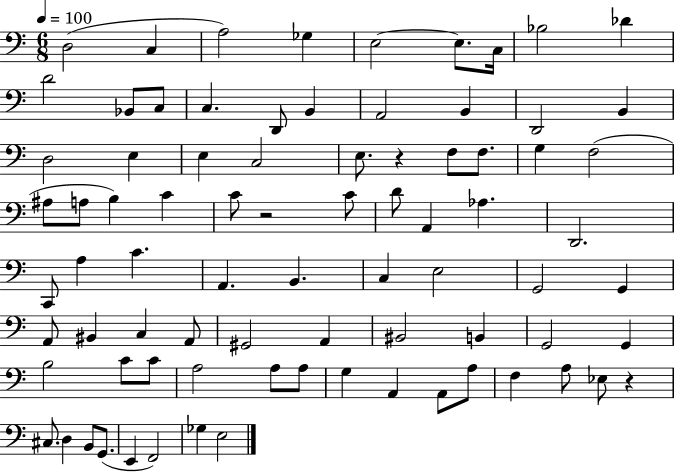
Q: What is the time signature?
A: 6/8